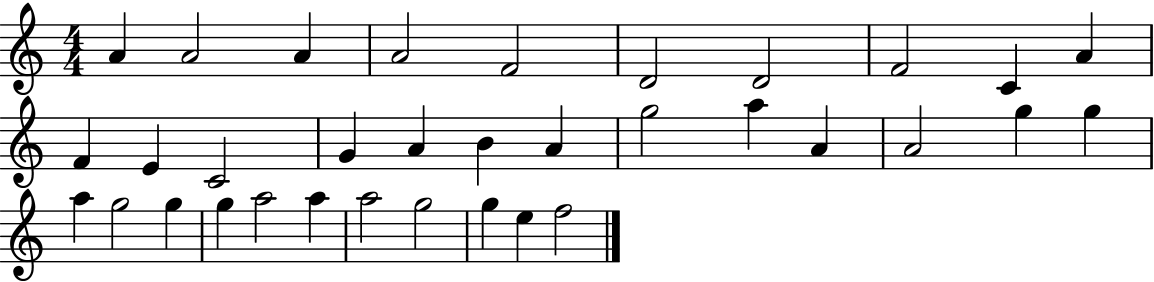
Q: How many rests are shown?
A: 0